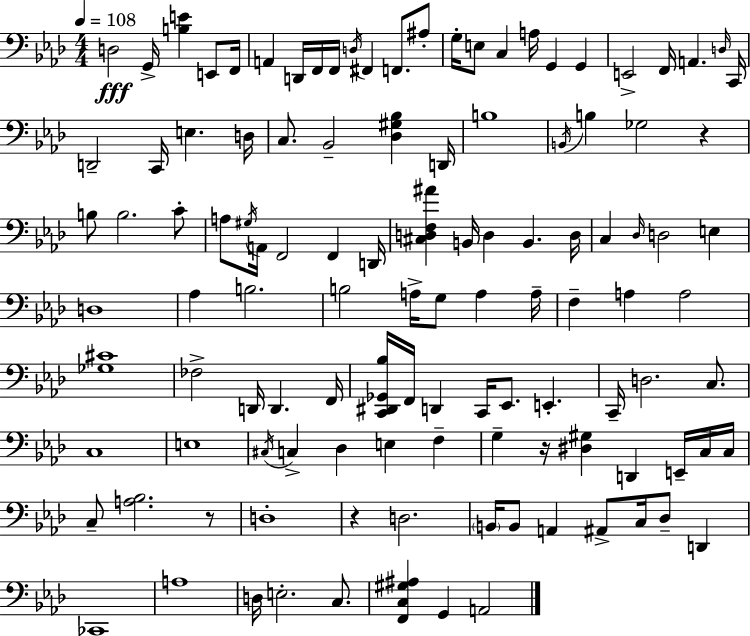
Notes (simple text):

D3/h G2/s [B3,E4]/q E2/e F2/s A2/q D2/s F2/s F2/s {D3/s} F#2/q F2/e. A#3/e G3/s E3/e C3/q A3/s G2/q G2/q E2/h F2/s A2/q. {D3/s} C2/s D2/h C2/s E3/q. D3/s C3/e. Bb2/h [Db3,G#3,Bb3]/q D2/s B3/w {B2/s} B3/q Gb3/h R/q B3/e B3/h. C4/e A3/e {G#3/s} A2/s F2/h F2/q D2/s [C#3,D3,F3,A#4]/q B2/s D3/q B2/q. D3/s C3/q {Db3/s} D3/h E3/q D3/w Ab3/q B3/h. B3/h A3/s G3/e A3/q A3/s F3/q A3/q A3/h [Gb3,C#4]/w Fb3/h D2/s D2/q. F2/s [C2,D#2,Gb2,Bb3]/s F2/s D2/q C2/s Eb2/e. E2/q. C2/s D3/h. C3/e. C3/w E3/w {C#3/s} C3/q Db3/q E3/q F3/q G3/q R/s [D#3,G#3]/q D2/q E2/s C3/s C3/s C3/e [A3,Bb3]/h. R/e D3/w R/q D3/h. B2/s B2/e A2/q A#2/e C3/s Db3/e D2/q Cb2/w A3/w D3/s E3/h. C3/e. [F2,C3,G#3,A#3]/q G2/q A2/h